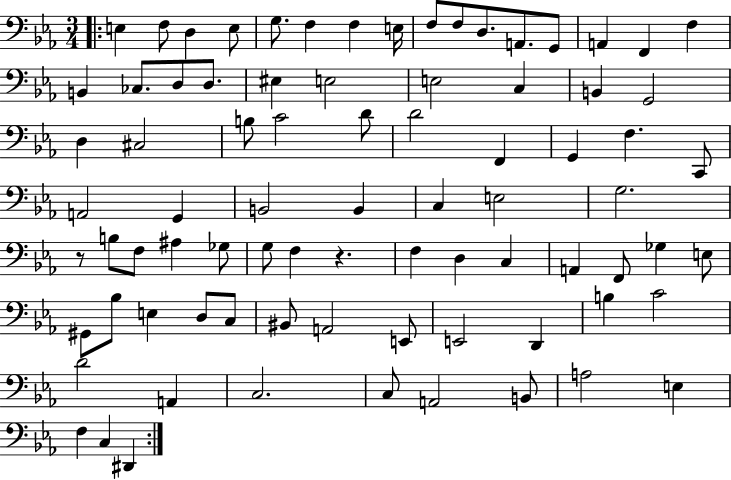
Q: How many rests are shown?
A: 2